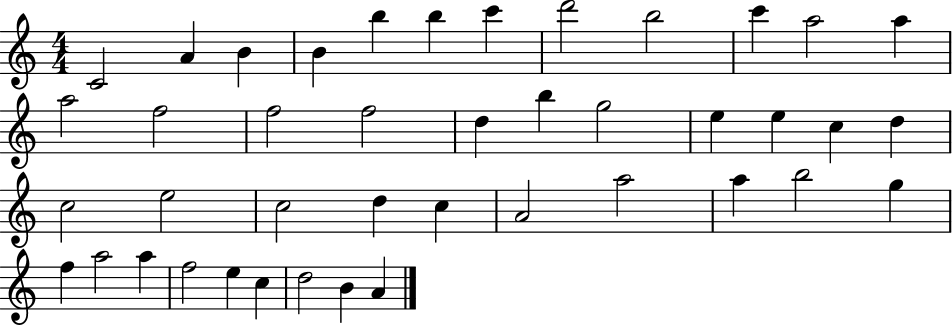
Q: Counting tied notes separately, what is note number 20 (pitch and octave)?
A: E5